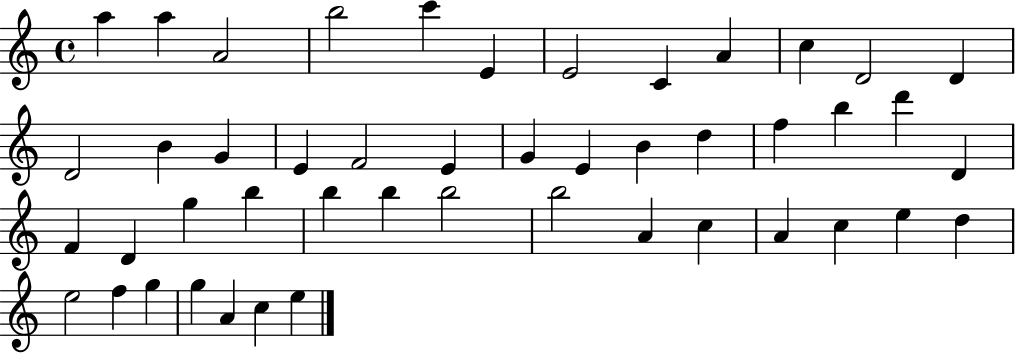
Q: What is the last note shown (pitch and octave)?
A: E5